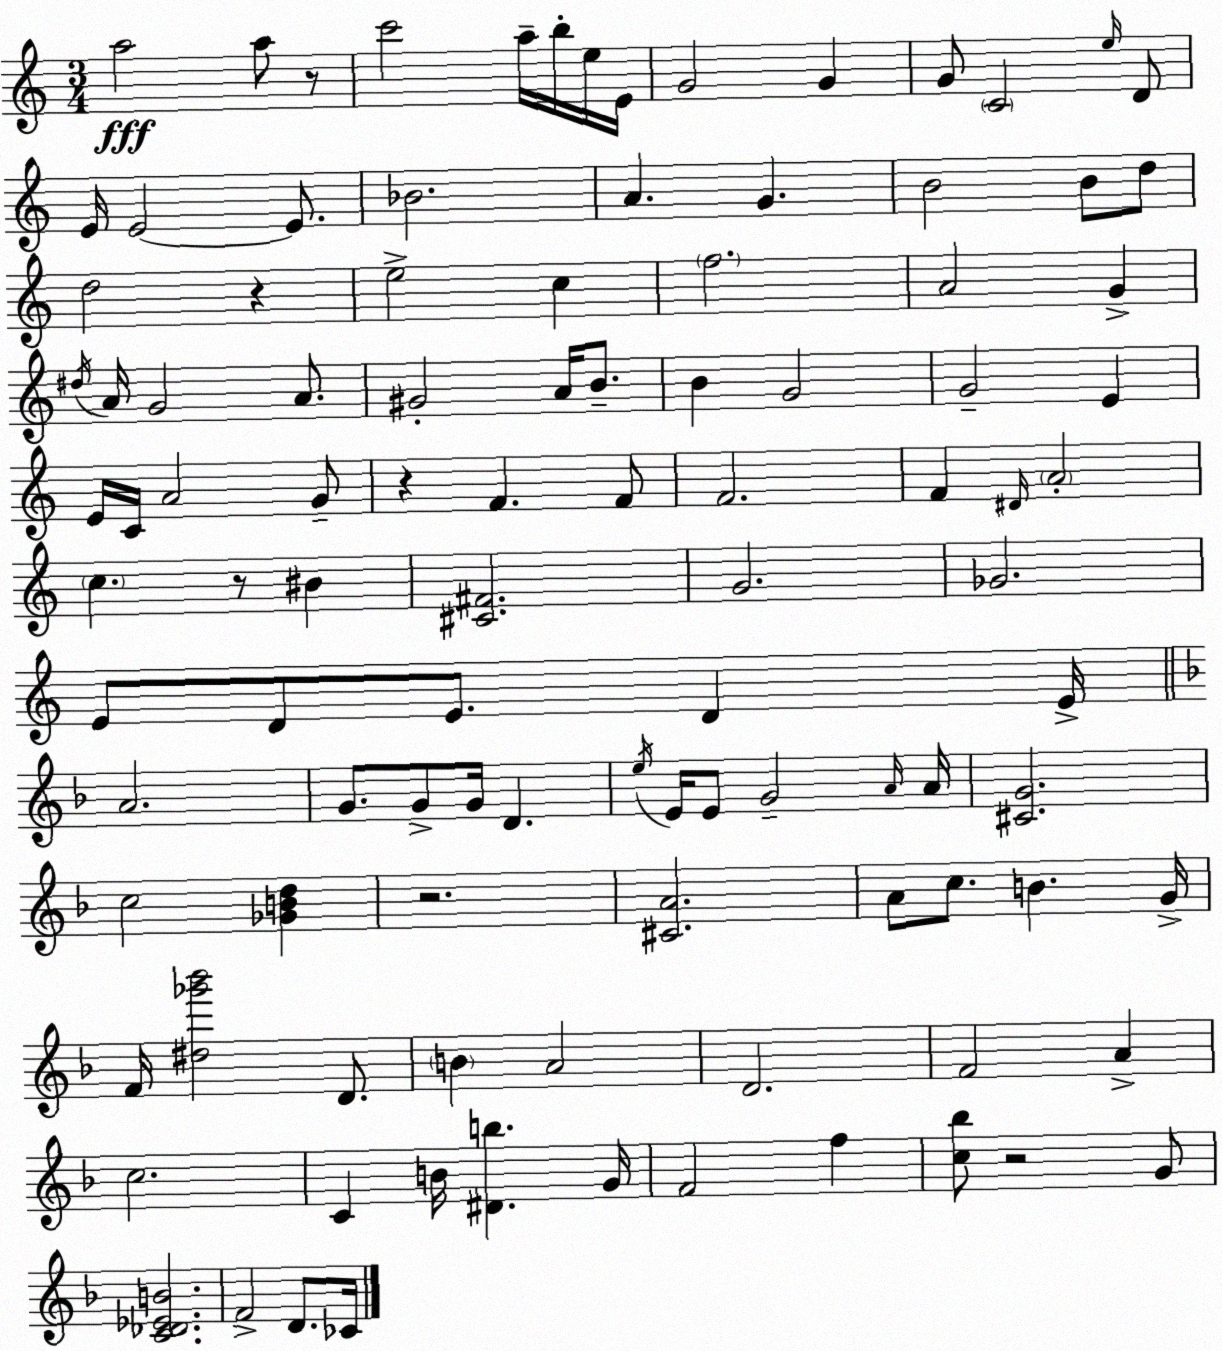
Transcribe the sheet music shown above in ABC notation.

X:1
T:
M:3/4
L:1/8
K:C
!fff!a4 a z | c'4 !tenuto!a/2 .b/2 e/2 E/2 | G4 G2 | G C4 {e/2} D |
E/2 E4- E3/2 | _B6 | A3 G3 | B4 B d |
d4 z2 | !accent!e4 c2 | f6 | A4 !accent!G2 |
{/^d/2} A/2 G4 A3/2 | .^G4 A/2 !tenuto!B3/2 | B2 G4 | !tenuto!G4 E2 |
E/2 C/2 A4 !tenuto!G | z2 F3 F | F6 | F2 {^D/2} .A4 |
c3 z ^B2 | [^C^F]6 | G6 | _G6 |
E D E3/2 D2 !accent!E/2 ||
K:F
A6 | G3/2 !accent!G G/2 D3 | {/e/2} E/2 E !tenuto!G4 {A/2} A/2 | [^CG]6 |
c4 [_G=Bd]2 | z6 | [^CA]6 | A c3/2 =B3 !accent!G/2 |
F/2 [^d_g'b']4 =D3/2 | =B2 A4 | D6 | F4 !accent!A2 |
c6 | C2 =B/2 [^D=b]3 G/2 | F4 f2 | [cb] z4 G |
[C_D_E=B]6 | !accent!F4 D3/2 _C/2 |]